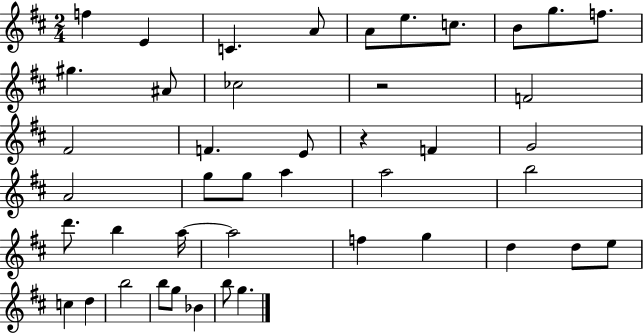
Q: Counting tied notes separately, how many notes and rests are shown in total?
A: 44